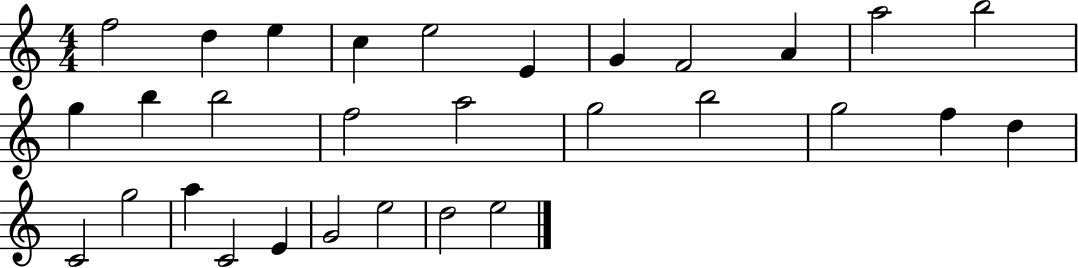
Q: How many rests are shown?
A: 0